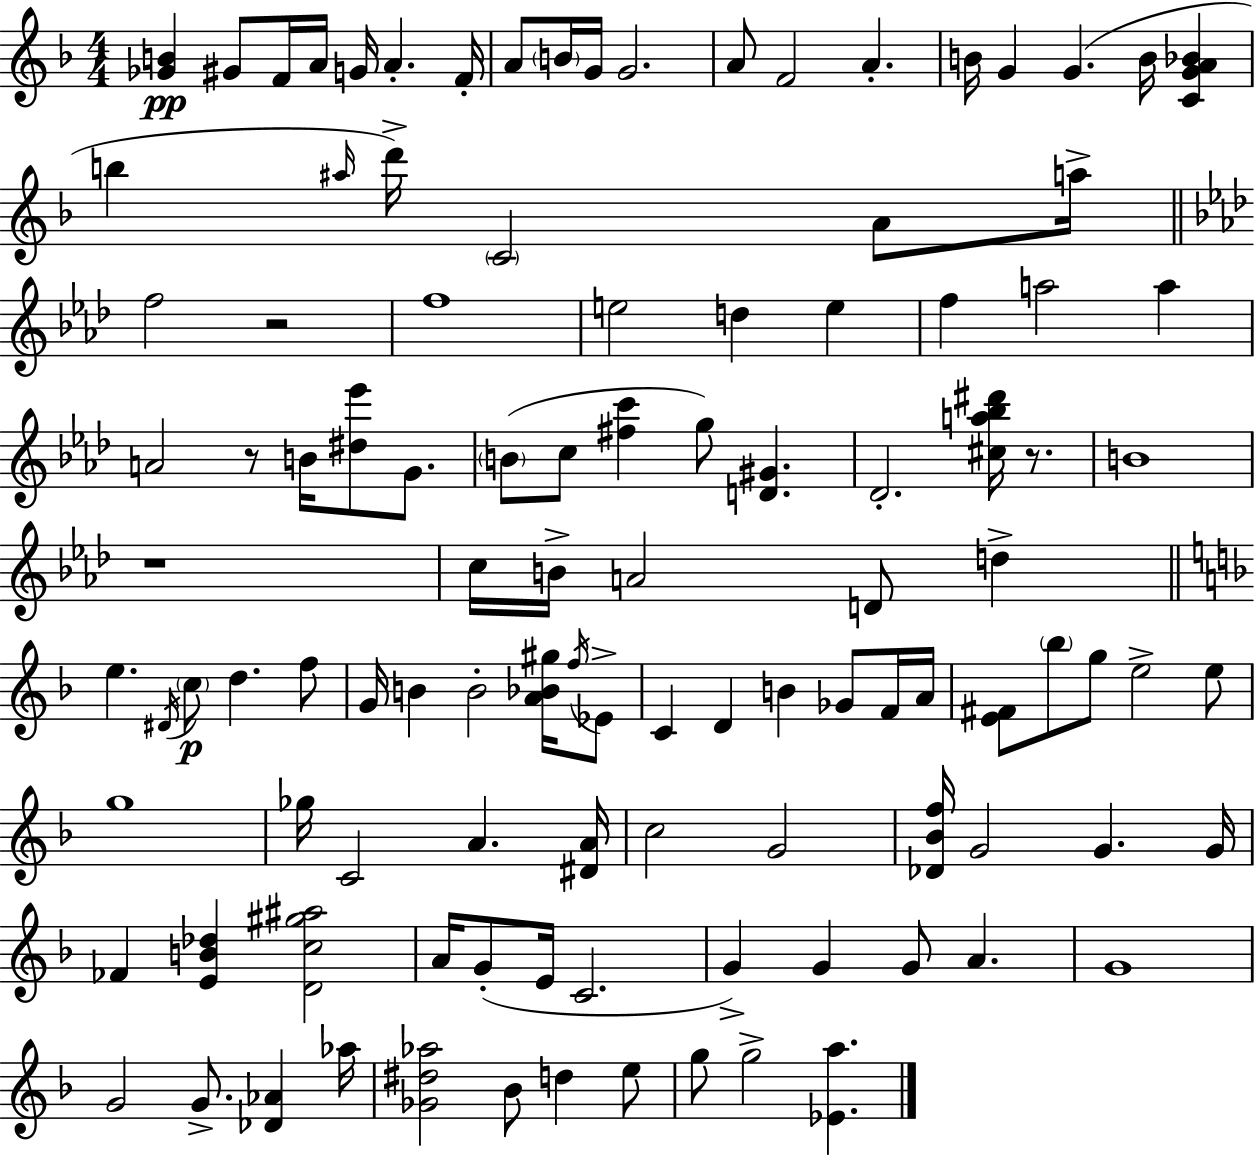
{
  \clef treble
  \numericTimeSignature
  \time 4/4
  \key f \major
  <ges' b'>4\pp gis'8 f'16 a'16 g'16 a'4.-. f'16-. | a'8 \parenthesize b'16 g'16 g'2. | a'8 f'2 a'4.-. | b'16 g'4 g'4.( b'16 <c' g' a' bes'>4 | \break b''4 \grace { ais''16 }) d'''16-> \parenthesize c'2 a'8 a''16-> | \bar "||" \break \key f \minor f''2 r2 | f''1 | e''2 d''4 e''4 | f''4 a''2 a''4 | \break a'2 r8 b'16 <dis'' ees'''>8 g'8. | \parenthesize b'8( c''8 <fis'' c'''>4 g''8) <d' gis'>4. | des'2.-. <cis'' a'' bes'' dis'''>16 r8. | b'1 | \break r1 | c''16 b'16-> a'2 d'8 d''4-> | \bar "||" \break \key f \major e''4. \acciaccatura { dis'16 }\p \parenthesize c''8 d''4. f''8 | g'16 b'4 b'2-. <a' bes' gis''>16 \acciaccatura { f''16 } ees'8-> | c'4 d'4 b'4 ges'8 f'16 a'16 | <e' fis'>8 \parenthesize bes''8 g''8 e''2-> e''8 | \break g''1 | ges''16 c'2 a'4. <dis' a'>16 | c''2 g'2 | <des' bes' f''>16 g'2 g'4. g'16 | \break fes'4 <e' b' des''>4 <d' c'' gis'' ais''>2 | a'16 g'8-.( e'16 c'2. | g'4->) g'4 g'8 a'4. | g'1 | \break g'2 g'8.-> <des' aes'>4 aes''16 | <ges' dis'' aes''>2 bes'8 d''4 e''8 | g''8 g''2-> <ees' a''>4. | \bar "|."
}